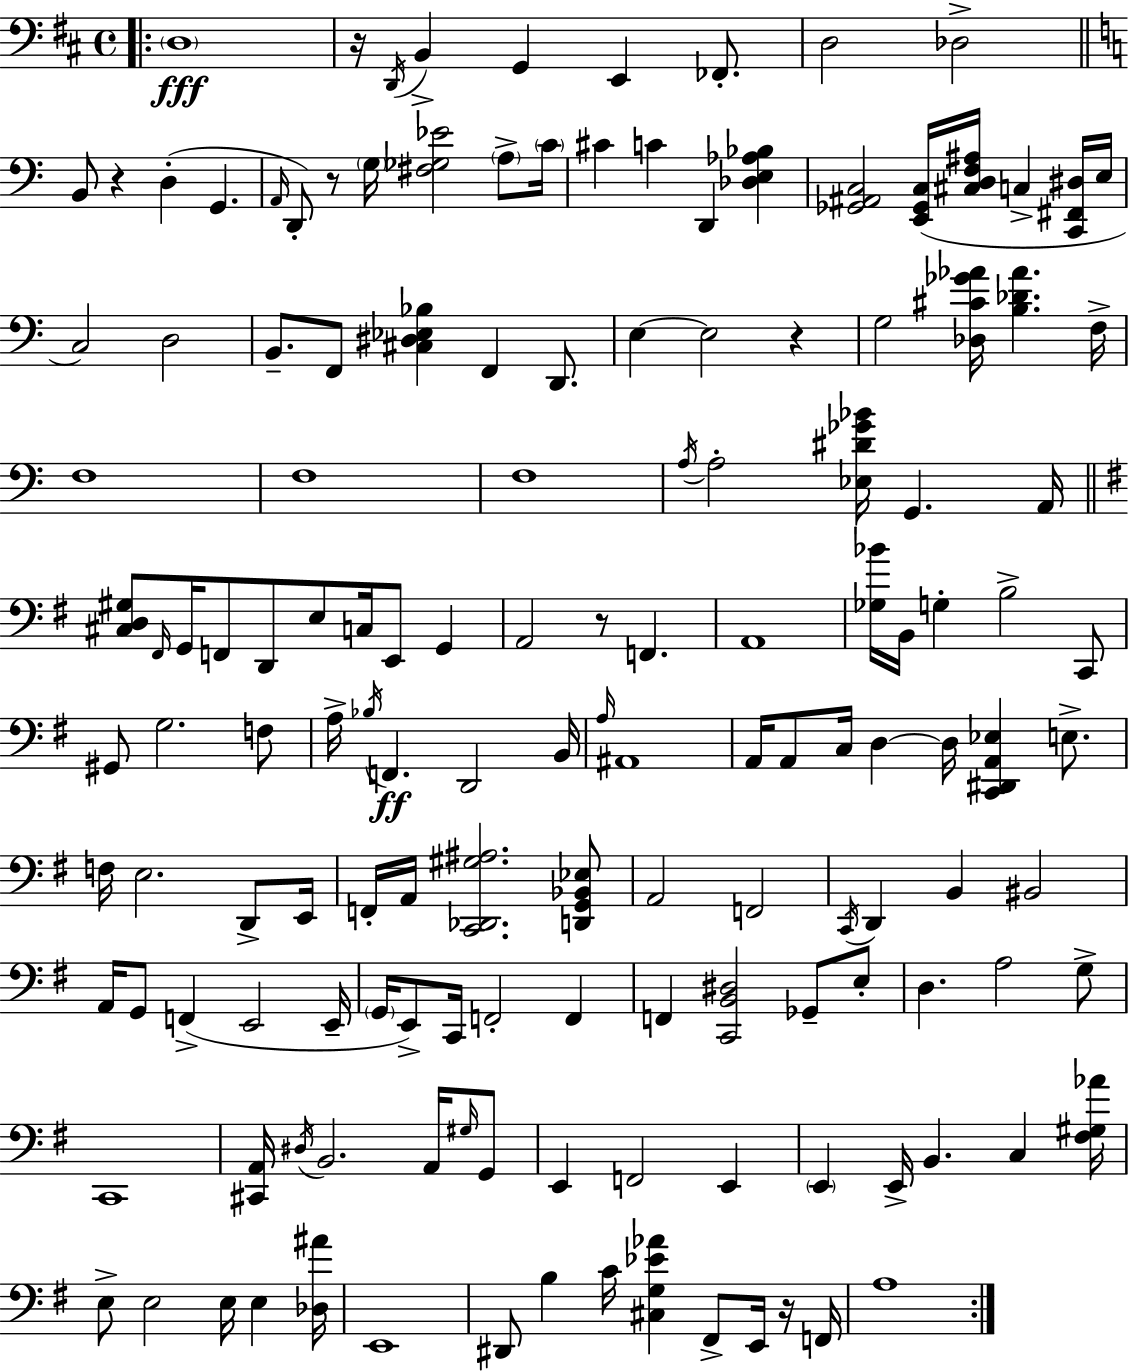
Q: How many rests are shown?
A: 6